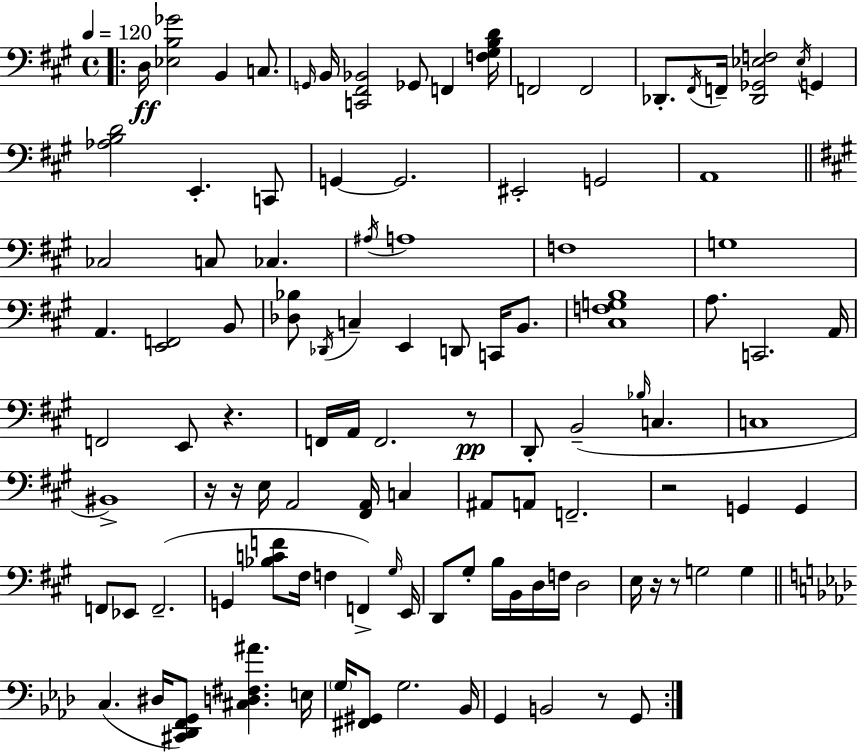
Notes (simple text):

D3/s [Eb3,B3,Gb4]/h B2/q C3/e. {G2/s} B2/s [C2,F#2,Bb2]/h Gb2/e F2/q [F3,G#3,B3,D4]/s F2/h F2/h Db2/e. {F#2/s} F2/s [Db2,Gb2,Eb3,F3]/h {Eb3/s} G2/q [Ab3,B3,D4]/h E2/q. C2/e G2/q G2/h. E#2/h G2/h A2/w Cb3/h C3/e Cb3/q. {A#3/s} A3/w F3/w G3/w A2/q. [E2,F2]/h B2/e [Db3,Bb3]/e {Db2/s} C3/q E2/q D2/e C2/s B2/e. [C#3,F3,G3,B3]/w A3/e. C2/h. A2/s F2/h E2/e R/q. F2/s A2/s F2/h. R/e D2/e B2/h {Bb3/s} C3/q. C3/w B#2/w R/s R/s E3/s A2/h [F#2,A2]/s C3/q A#2/e A2/e F2/h. R/h G2/q G2/q F2/e Eb2/e F2/h. G2/q [Bb3,C4,F4]/e F#3/s F3/q F2/q {G#3/s} E2/s D2/e G#3/e B3/s B2/s D3/s F3/s D3/h E3/s R/s R/e G3/h G3/q C3/q. D#3/s [C#2,Db2,F2,G2]/e [C#3,D3,F#3,A#4]/q. E3/s G3/s [F#2,G#2]/e G3/h. Bb2/s G2/q B2/h R/e G2/e